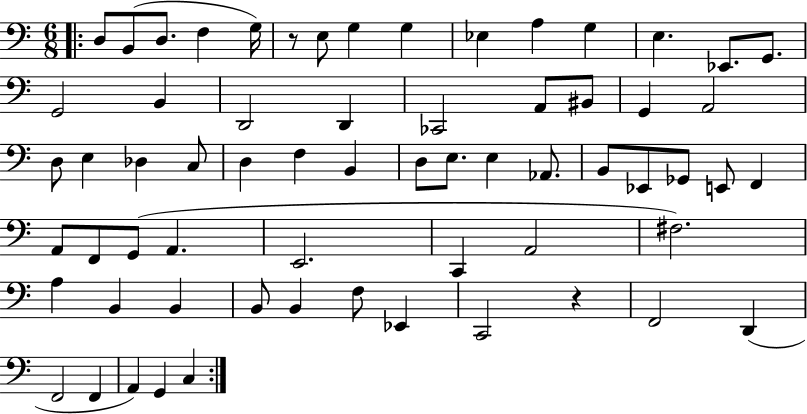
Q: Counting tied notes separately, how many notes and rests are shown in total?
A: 64